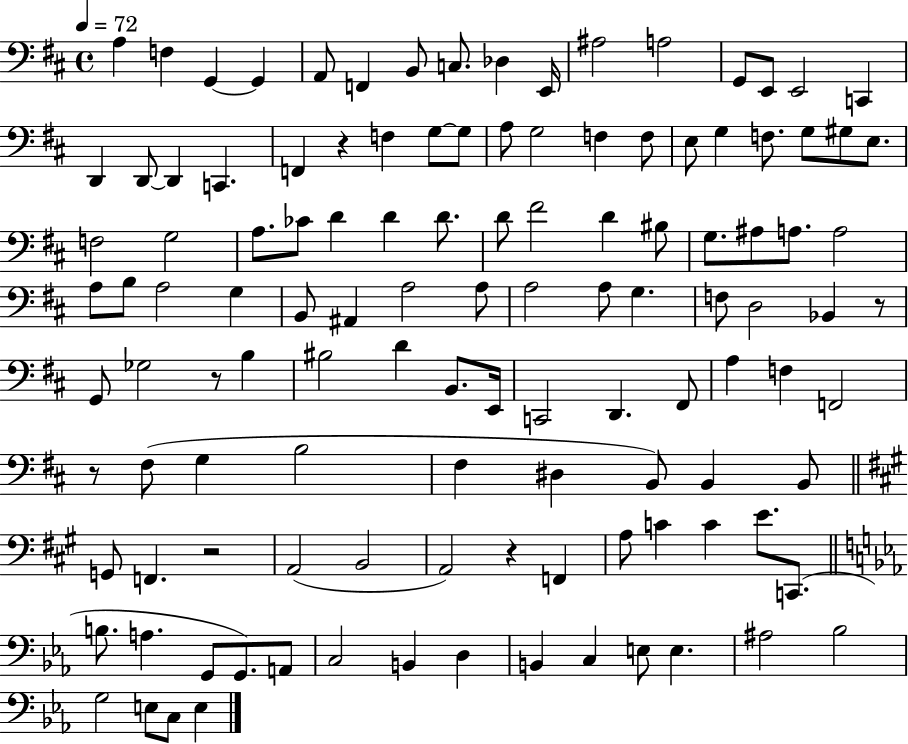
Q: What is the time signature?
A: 4/4